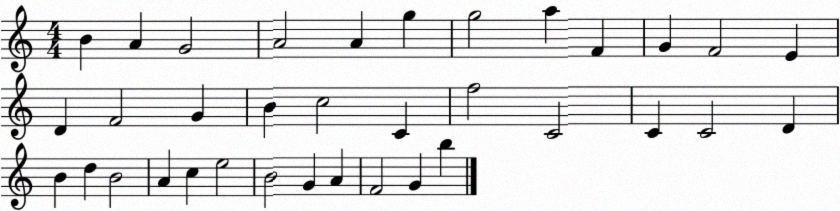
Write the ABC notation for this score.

X:1
T:
M:4/4
L:1/8
K:C
B2 A2 G4 | A4 A2 g2 | g4 a2 F2 | G2 F4 E2 |
D2 F4 G2 | B2 c4 C2 | f4 C4 | C2 C4 D2 |
B2 d2 B4 | A2 c2 e4 | B4 G2 A2 | F4 G2 b2 |]